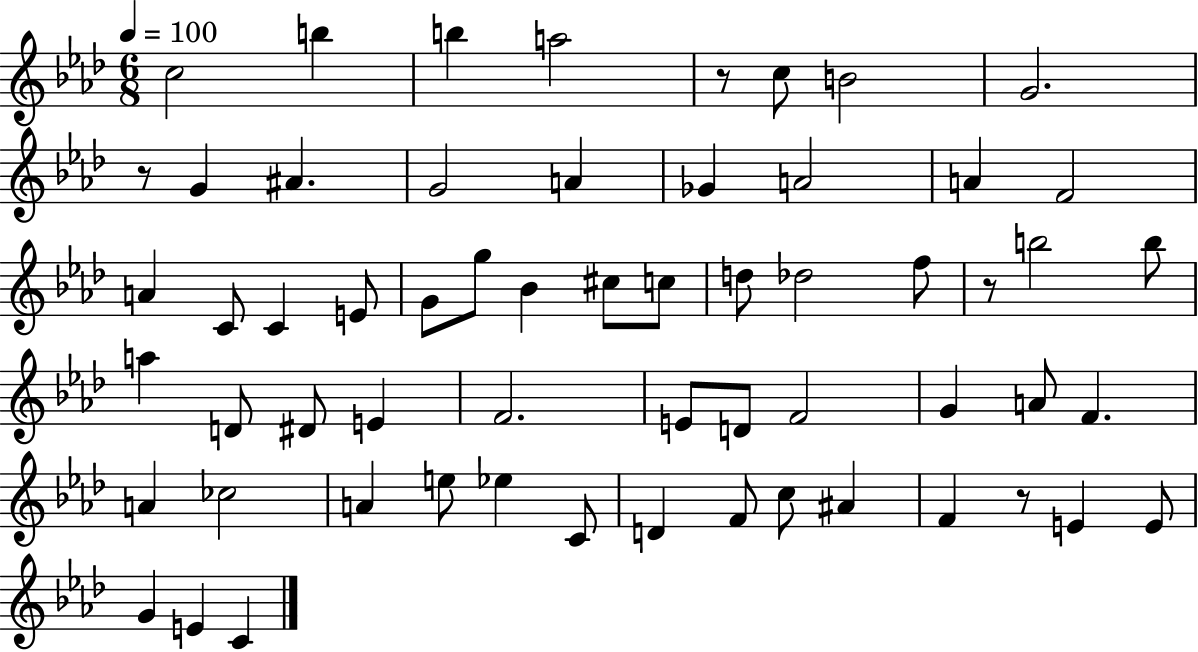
X:1
T:
M:6/8
L:1/8
Q:1/4=100
K:Ab
c4 =b2 | =b2 =a4 | z c =B4 | G6 |
z G2 ^A3 | G4 =A2 | _G2 =A4 | =A2 F4 |
=A2 C C2 =E | G g B2 ^c =c | =d _d4 f | z =b4 =b |
=a2 =D ^D =E2 | F6 | =E =D F4 | G2 =A F3 |
=A2 _c4 | =A2 =e _e2 C | =D2 F c ^A2 | F2 z =E2 =E |
G2 =E2 C2 |]